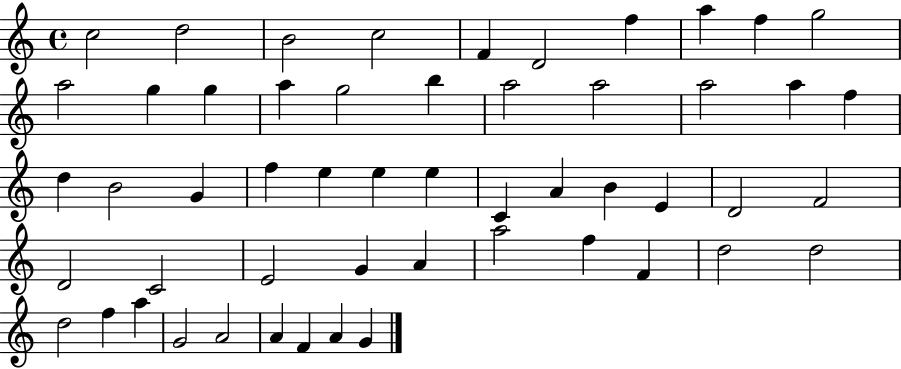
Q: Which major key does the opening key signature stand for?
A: C major